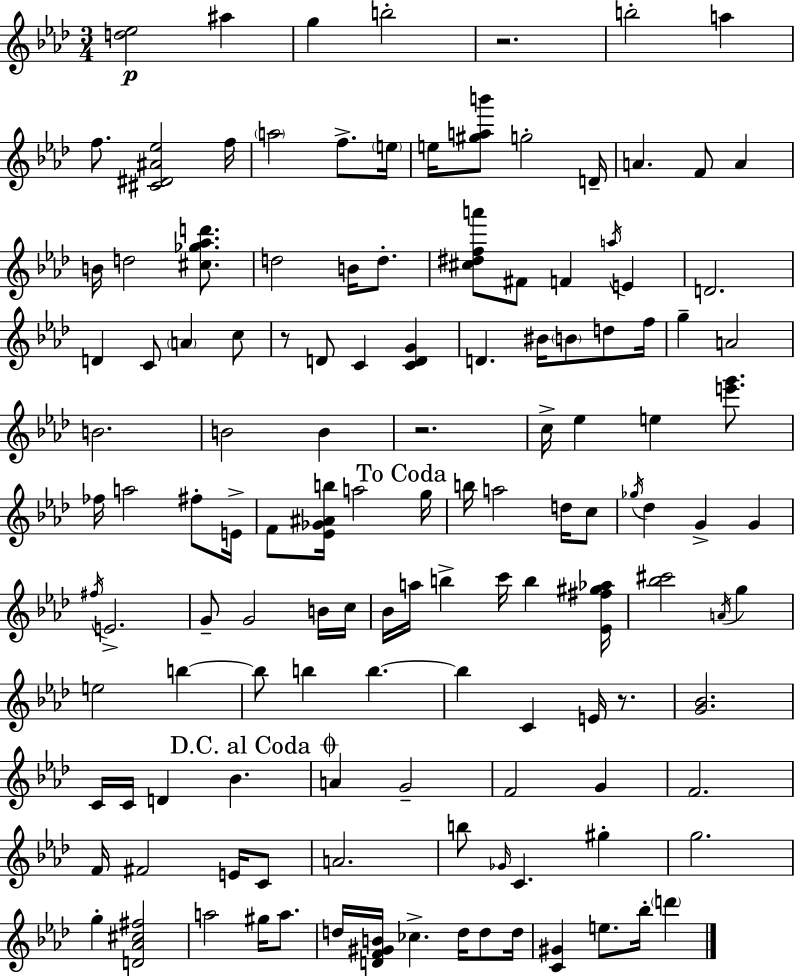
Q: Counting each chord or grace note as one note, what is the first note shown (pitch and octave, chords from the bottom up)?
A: [D5,Eb5]